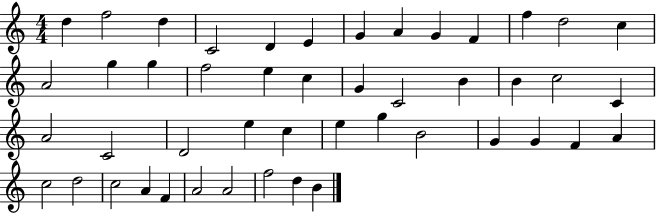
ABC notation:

X:1
T:
M:4/4
L:1/8
K:C
d2 f4 d2 | C4 D2 E2 | G2 A2 G2 F2 | f2 d4 c2 |
A4 g2 g2 | f4 e2 c2 | G2 C4 B2 | B2 c4 C2 |
A4 C4 | D4 e2 c2 | e2 g2 B4 | G2 G2 F2 A2 |
c4 d4 | c4 A2 F2 | A4 A4 | f4 d2 B2 |]